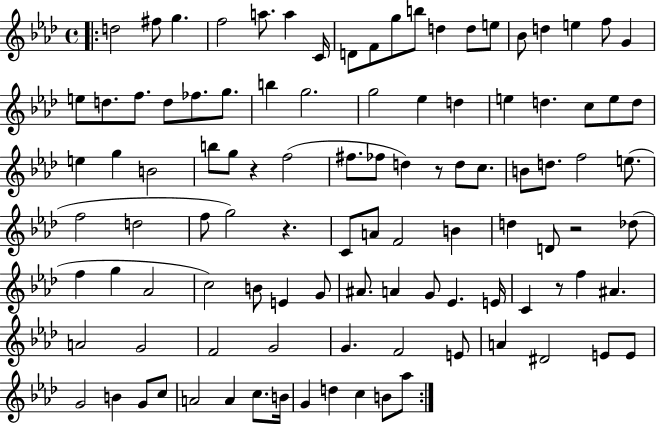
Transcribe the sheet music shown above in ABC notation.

X:1
T:
M:C
L:1/8
K:Ab
|: =d4 ^f g3 | f4 =a3/2 =a2 C/2 | =D F g =b =d2 =d =e | B =d2 =e2 f G2 |
=e =d3/2 f3/2 =d _f3/2 g3/2 | =b2 g6 | g4 e2 =d2 | =e2 =d3 c =e =d |
=e2 g2 =B4 | =b g z2 (f4 | ^f3/2 _f =d2) z =d c3/2 | =B =d3/2 f4 (=e3/2 |
f4 =d4 | f g4) z3 | C =A F4 =B2 | =d2 =D z4 (_d |
f2 g2 A4 | c4) =B =E2 G | ^A3/2 =A2 G E3 =E/2 | C2 z f2 ^A3 |
=A4 G4 | F4 G4 | G3 F4 =E | =A2 ^D4 =E =E |
G4 =B2 G c | =A4 =A2 c3/2 =B/2 | G2 =d2 c2 =B a :|